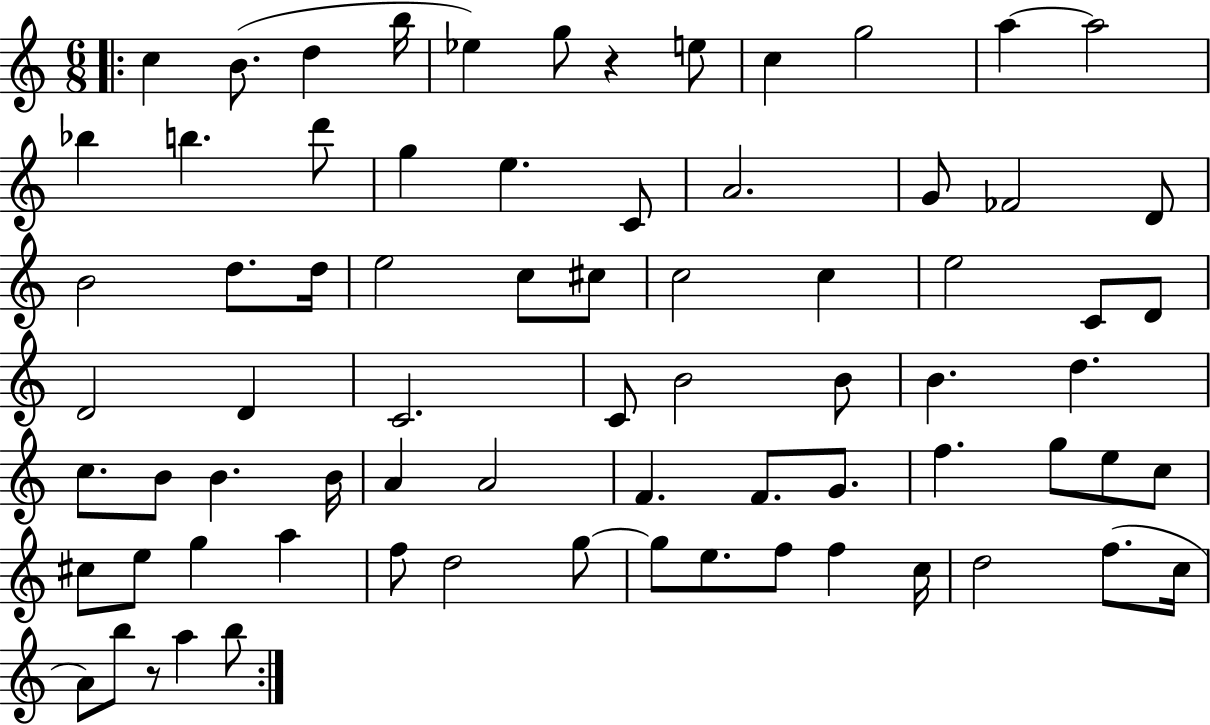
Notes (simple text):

C5/q B4/e. D5/q B5/s Eb5/q G5/e R/q E5/e C5/q G5/h A5/q A5/h Bb5/q B5/q. D6/e G5/q E5/q. C4/e A4/h. G4/e Fb4/h D4/e B4/h D5/e. D5/s E5/h C5/e C#5/e C5/h C5/q E5/h C4/e D4/e D4/h D4/q C4/h. C4/e B4/h B4/e B4/q. D5/q. C5/e. B4/e B4/q. B4/s A4/q A4/h F4/q. F4/e. G4/e. F5/q. G5/e E5/e C5/e C#5/e E5/e G5/q A5/q F5/e D5/h G5/e G5/e E5/e. F5/e F5/q C5/s D5/h F5/e. C5/s A4/e B5/e R/e A5/q B5/e